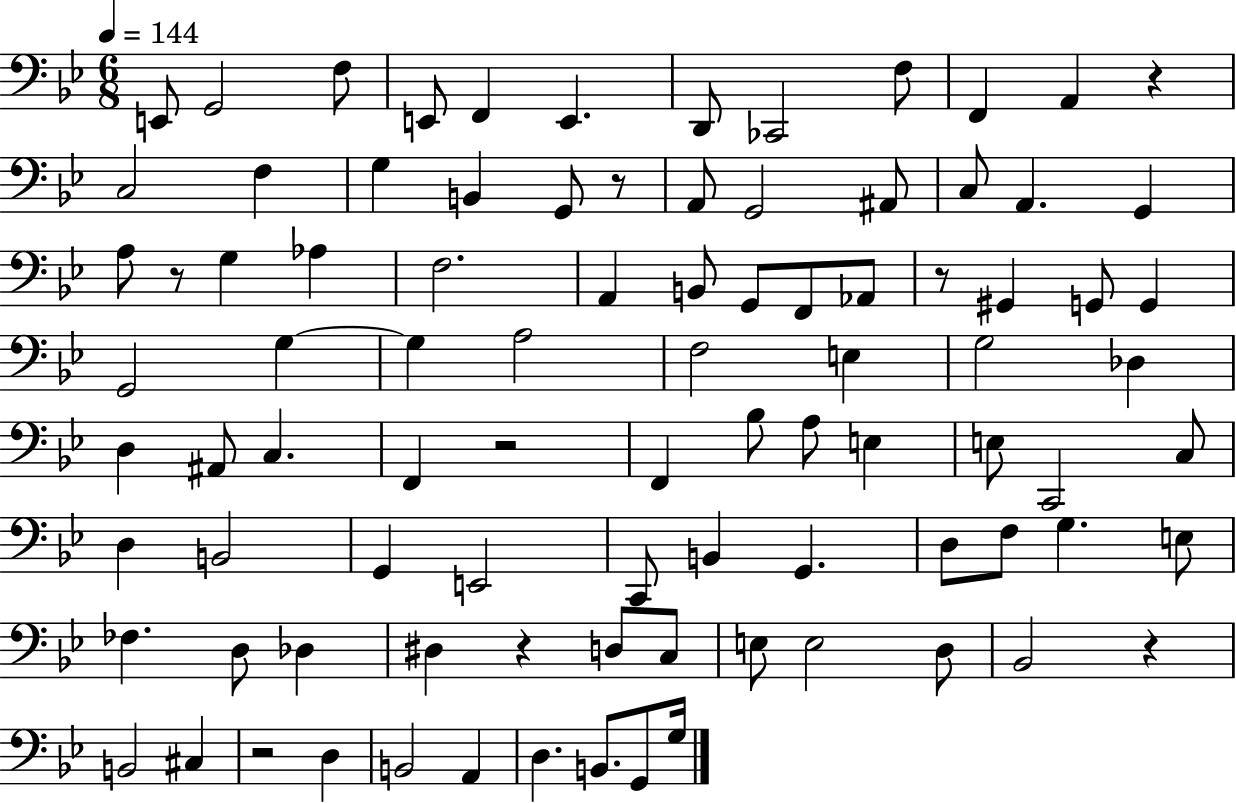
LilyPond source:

{
  \clef bass
  \numericTimeSignature
  \time 6/8
  \key bes \major
  \tempo 4 = 144
  e,8 g,2 f8 | e,8 f,4 e,4. | d,8 ces,2 f8 | f,4 a,4 r4 | \break c2 f4 | g4 b,4 g,8 r8 | a,8 g,2 ais,8 | c8 a,4. g,4 | \break a8 r8 g4 aes4 | f2. | a,4 b,8 g,8 f,8 aes,8 | r8 gis,4 g,8 g,4 | \break g,2 g4~ | g4 a2 | f2 e4 | g2 des4 | \break d4 ais,8 c4. | f,4 r2 | f,4 bes8 a8 e4 | e8 c,2 c8 | \break d4 b,2 | g,4 e,2 | c,8 b,4 g,4. | d8 f8 g4. e8 | \break fes4. d8 des4 | dis4 r4 d8 c8 | e8 e2 d8 | bes,2 r4 | \break b,2 cis4 | r2 d4 | b,2 a,4 | d4. b,8. g,8 g16 | \break \bar "|."
}